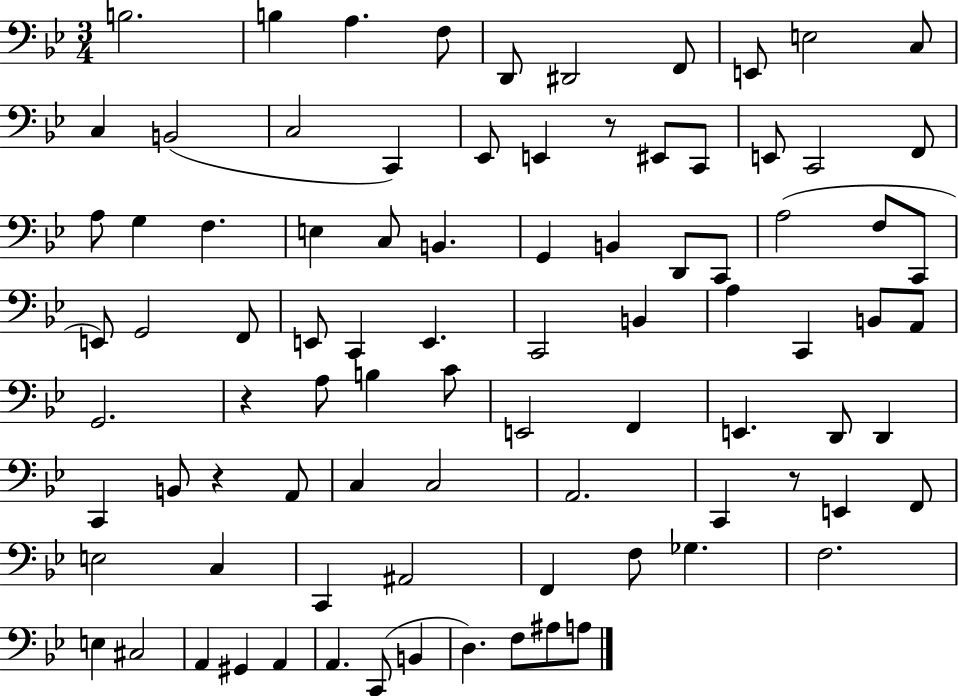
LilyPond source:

{
  \clef bass
  \numericTimeSignature
  \time 3/4
  \key bes \major
  b2. | b4 a4. f8 | d,8 dis,2 f,8 | e,8 e2 c8 | \break c4 b,2( | c2 c,4) | ees,8 e,4 r8 eis,8 c,8 | e,8 c,2 f,8 | \break a8 g4 f4. | e4 c8 b,4. | g,4 b,4 d,8 c,8 | a2( f8 c,8 | \break e,8) g,2 f,8 | e,8 c,4 e,4. | c,2 b,4 | a4 c,4 b,8 a,8 | \break g,2. | r4 a8 b4 c'8 | e,2 f,4 | e,4. d,8 d,4 | \break c,4 b,8 r4 a,8 | c4 c2 | a,2. | c,4 r8 e,4 f,8 | \break e2 c4 | c,4 ais,2 | f,4 f8 ges4. | f2. | \break e4 cis2 | a,4 gis,4 a,4 | a,4. c,8( b,4 | d4.) f8 ais8 a8 | \break \bar "|."
}